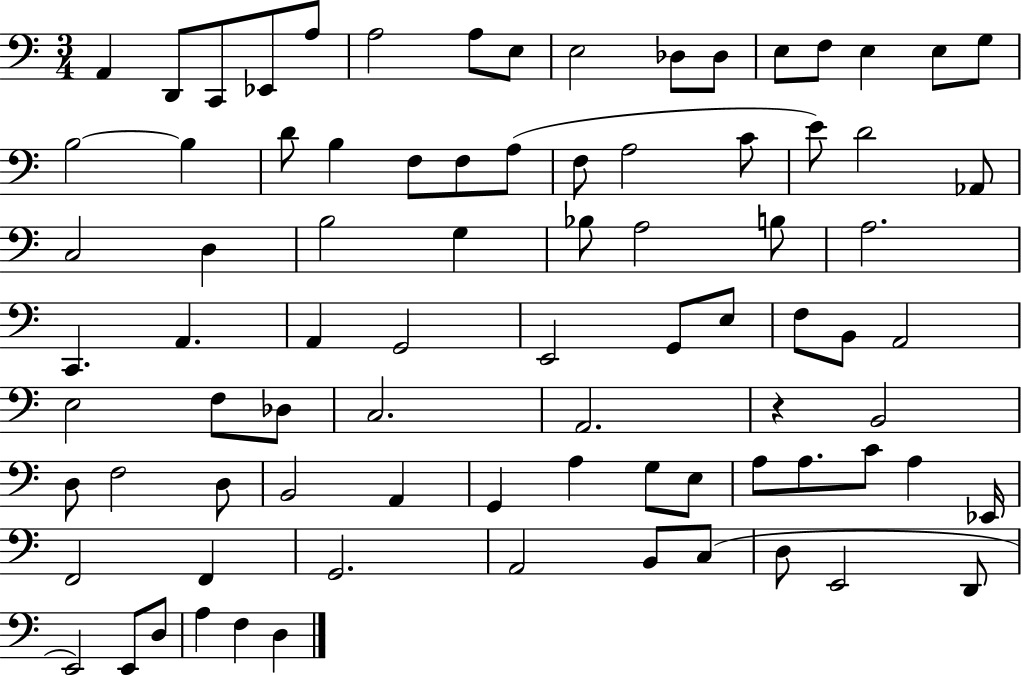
X:1
T:
M:3/4
L:1/8
K:C clef=bass
A,,2 D,, C,, _E,, A, | A,4 A, E, | E,4 _D, _D, | E, F, E,2 E, G, |
B,4- B,2 | D B,2 F, F, (A, | F, A,4 C | E) D4 _A,, |
C,4 D,2 | B,4 G,2 | _B, A,4 =B, | A,6 |
C,,3 A,,3 | A,,2 G,,4 | E,,4 G,, E, | F, B,, A,,4 |
E,4 F, _D, | C,6 | A,,6 | z2 B,,4 |
D, F,4 D, | B,,4 A,,2 | G,,2 A,2 G, E, | A, A,3/2 C A,2 _E,,/2 |
F,,4 F,,2 | G,,6 | A,,4 B,, (C, | D, E,,4 D,, |
E,,4) E,, D, | A,2 F,2 D,2 |]